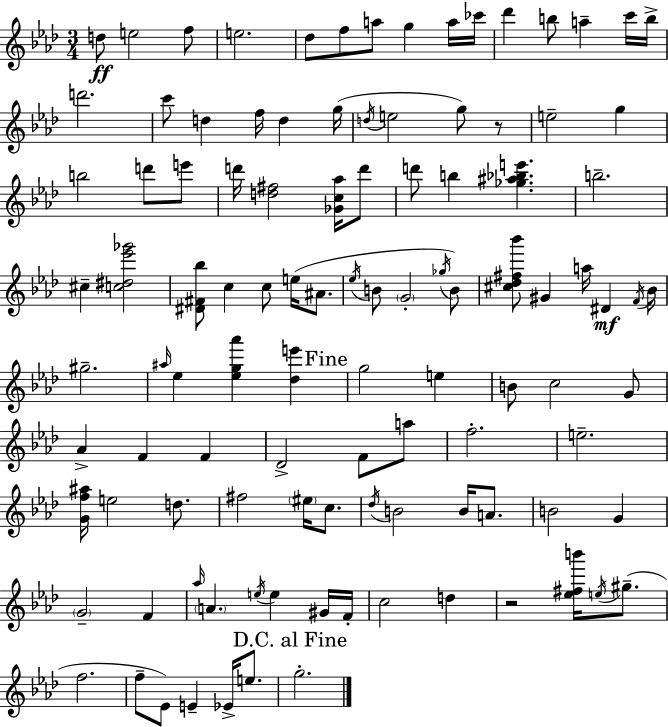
{
  \clef treble
  \numericTimeSignature
  \time 3/4
  \key f \minor
  d''8\ff e''2 f''8 | e''2. | des''8 f''8 a''8 g''4 a''16 ces'''16 | des'''4 b''8 a''4-- c'''16 b''16-> | \break d'''2. | c'''8 d''4 f''16 d''4 g''16( | \acciaccatura { d''16 } e''2 g''8) r8 | e''2-- g''4 | \break b''2 d'''8 e'''8 | d'''16 <d'' fis''>2 <ges' c'' aes''>16 d'''8 | d'''8 b''4 <ges'' ais'' bes'' e'''>4. | b''2.-- | \break cis''4-- <c'' dis'' ees''' ges'''>2 | <dis' fis' bes''>8 c''4 c''8 e''16( ais'8. | \acciaccatura { ees''16 } b'8 \parenthesize g'2-. \acciaccatura { ges''16 }) b'8 | <cis'' des'' fis'' bes'''>8 gis'4 a''16 dis'4\mf \acciaccatura { f'16 } bes'16 | \break gis''2.-- | \grace { ais''16 } ees''4 <ees'' g'' aes'''>4 <des'' e'''>4 | \once \override Score.RehearsalMark.break-visibility = #begin-of-line-invisible \once \override Score.RehearsalMark.self-alignment-X = #RIGHT \mark "Fine" g''2 e''4 | b'8 c''2 g'8 | \break aes'4-> f'4 f'4 | des'2-> f'8 a''8 | f''2.-. | e''2.-- | \break <g' f'' ais''>16 e''2 d''8. | fis''2 \parenthesize eis''16 c''8. | \acciaccatura { des''16 } b'2 b'16 a'8. | b'2 g'4 | \break \parenthesize g'2-- f'4 | \grace { aes''16 } \parenthesize a'4. \acciaccatura { e''16 } e''4 gis'16 f'16-. | c''2 d''4 | r2 <ees'' fis'' b'''>16 \acciaccatura { e''16 } gis''8.--( | \break f''2. | f''8-- ees'8) e'4-- ees'16-> e''8. | g''2.-. | \once \override Score.RehearsalMark.break-visibility = #begin-of-line-invisible \once \override Score.RehearsalMark.self-alignment-X = #RIGHT \mark "D.C. al Fine" \bar "|."
}